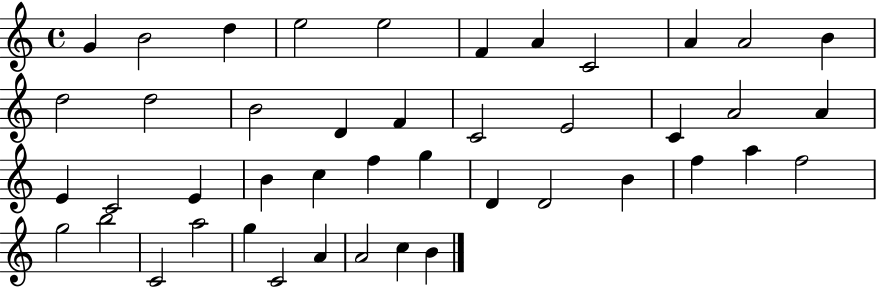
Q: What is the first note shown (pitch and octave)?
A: G4